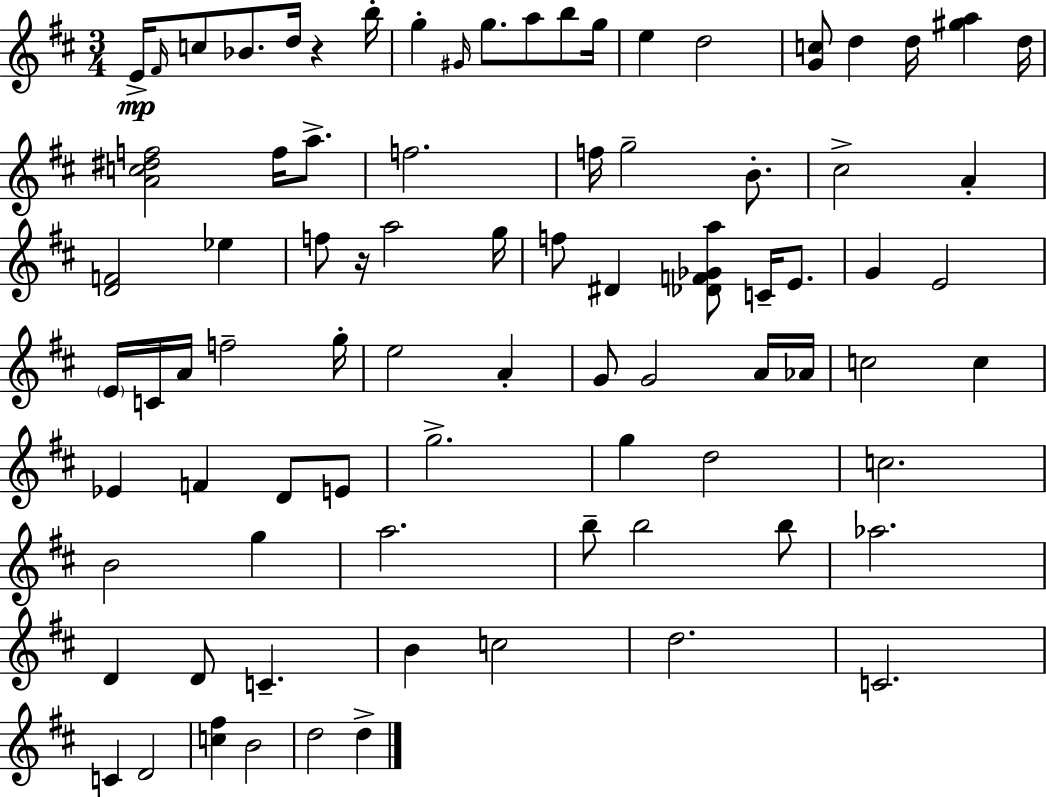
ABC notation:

X:1
T:
M:3/4
L:1/8
K:D
!mp!!accent!E/2 {F/2} =c _B3/2 d/2 z2 .=b/2 | .g2 {^G/2} =g3/2 a b =g/2 | e2 d4 | [G=c] d2 d/2 [^ga]2 d/2 |
[A=c^d=f]4 =f/2 !accent!a3/2 | =f6 | =f/2 !tenuto!g4 .B3/2 | !accent!c4 .A2 |
[D=F]4 _e2 | =f z/2 a4 g/2 | =f ^D2 [_D=F_Ga] !tenuto!=C/2 E3/2 | G2 E4 |
E/2 =C/2 A/2 !tenuto!=f4 .g/2 | e4 .A2 | G G4 A/2 _A/2 | =c4 =c2 |
_E2 =F2 D =E | !accent!g6 | g2 d4 | =c6 |
B4 g2 | a6 | !tenuto!b b4 b | _a6 |
D2 D !tenuto!=C3 | B2 =c4 | d6 | =C6 |
=C2 D4 | [=cf]2 B4 | d4 !accent!d2 |]